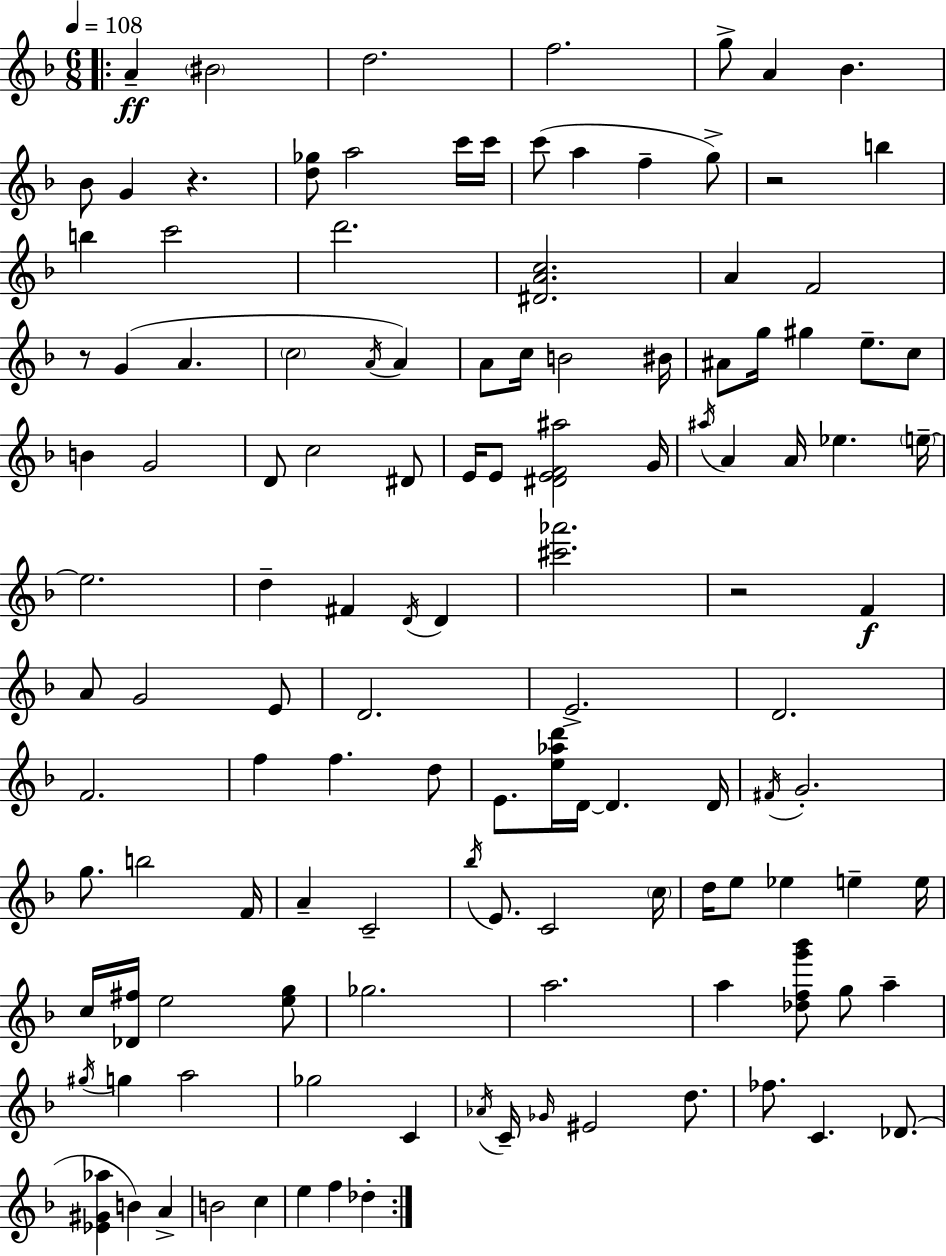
{
  \clef treble
  \numericTimeSignature
  \time 6/8
  \key d \minor
  \tempo 4 = 108
  \repeat volta 2 { \bar ".|:" a'4--\ff \parenthesize bis'2 | d''2. | f''2. | g''8-> a'4 bes'4. | \break bes'8 g'4 r4. | <d'' ges''>8 a''2 c'''16 c'''16 | c'''8( a''4 f''4-- g''8->) | r2 b''4 | \break b''4 c'''2 | d'''2. | <dis' a' c''>2. | a'4 f'2 | \break r8 g'4( a'4. | \parenthesize c''2 \acciaccatura { a'16 } a'4) | a'8 c''16 b'2 bis'16 | ais'8 g''16 gis''4 e''8.-- c''8 | \break b'4 g'2 | d'8 c''2 dis'8 | e'16 e'8 <dis' e' f' ais''>2 g'16 | \acciaccatura { ais''16 } a'4 a'16 ees''4. \parenthesize e''16--~ | \break e''2. | d''4-- fis'4 \acciaccatura { d'16 } d'4 | <cis''' aes'''>2. | r2 f'4\f | \break a'8 g'2 e'8 | d'2. | e'2.-> | d'2. | \break f'2. | f''4 f''4. d''8 | e'8. <e'' aes'' d'''>16 d'16~ d'4. d'16 | \acciaccatura { fis'16 } g'2.-. | \break g''8. b''2 f'16 | a'4-- c'2-- | \acciaccatura { bes''16 } e'8. c'2 \parenthesize c''16 | d''16 e''8 ees''4 e''4-- e''16 | \break c''16 <des' fis''>16 e''2 <e'' g''>8 | ges''2. | a''2. | a''4 <des'' f'' g''' bes'''>8 g''8 a''4-- | \break \acciaccatura { gis''16 } g''4 a''2 | ges''2 c'4 | \acciaccatura { aes'16 } c'16-- \grace { ges'16 } eis'2 d''8. | fes''8. c'4. des'8.( | \break <ees' gis' aes''>4 b'4) a'4-> | b'2 c''4 | e''4 f''4 des''4-. | }
}